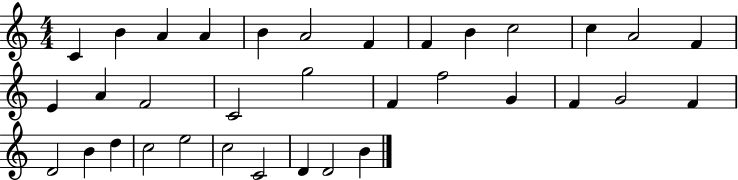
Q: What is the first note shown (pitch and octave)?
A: C4